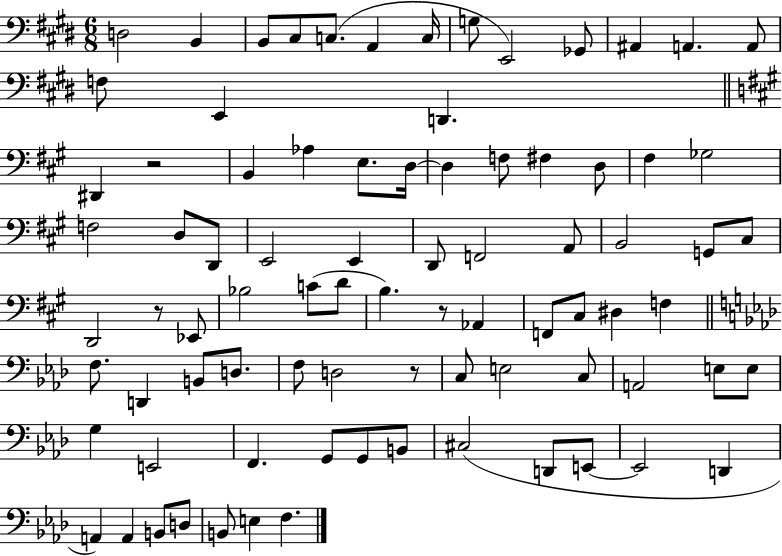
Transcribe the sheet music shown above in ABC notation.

X:1
T:
M:6/8
L:1/8
K:E clef=bass
=D,4 B,,2 | B,, C, (=C,3/2 A,,2 =C,/2 | =G, E,,4) _G,, | ^A,,2 =A,,3 =A,, |
=F, E,,2 =D,,3 ||
K:A clef=bass
^D,,2 z4 | B,,2 _A,2 E,3/2 D,/2- | D,2 =F, ^F,2 D, | F,2 _G,4 |
=F,4 D, D,, | E,,4 E,,2 | D,, =F,,4 A,, | B,,4 =G,, C, |
D,,4 z _E,, | _B,4 (=C D | B,3) z _A,,2 | =F,, C, ^D,2 =F,2 ||
K:Fm clef=bass
F,3/2 =D,,2 =B,, =D,3/2 | F, =D,4 z | C, =E,4 C, | =A,,4 =E, =E, |
G,2 =E,,4 | F,,3 G,, G,, =B,, | (^C,4 =D,, =E,,- | =E,,4 =D,,2 |
=A,,2) =A,,2 =B,, =D, | =B,, =E,2 F,3 |]